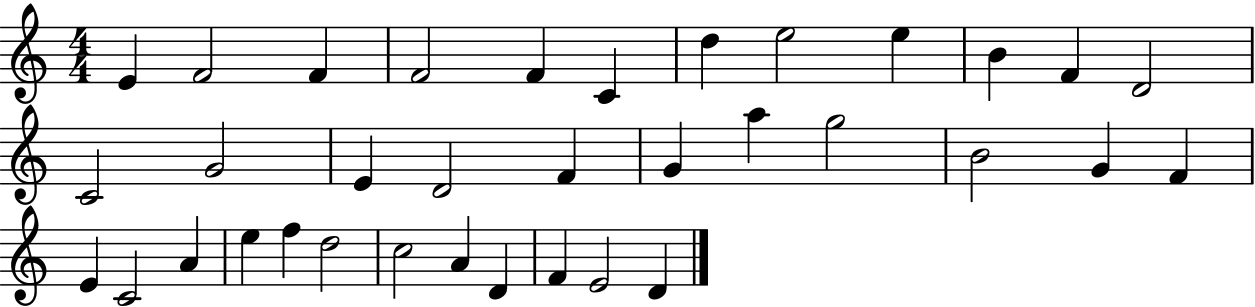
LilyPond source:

{
  \clef treble
  \numericTimeSignature
  \time 4/4
  \key c \major
  e'4 f'2 f'4 | f'2 f'4 c'4 | d''4 e''2 e''4 | b'4 f'4 d'2 | \break c'2 g'2 | e'4 d'2 f'4 | g'4 a''4 g''2 | b'2 g'4 f'4 | \break e'4 c'2 a'4 | e''4 f''4 d''2 | c''2 a'4 d'4 | f'4 e'2 d'4 | \break \bar "|."
}